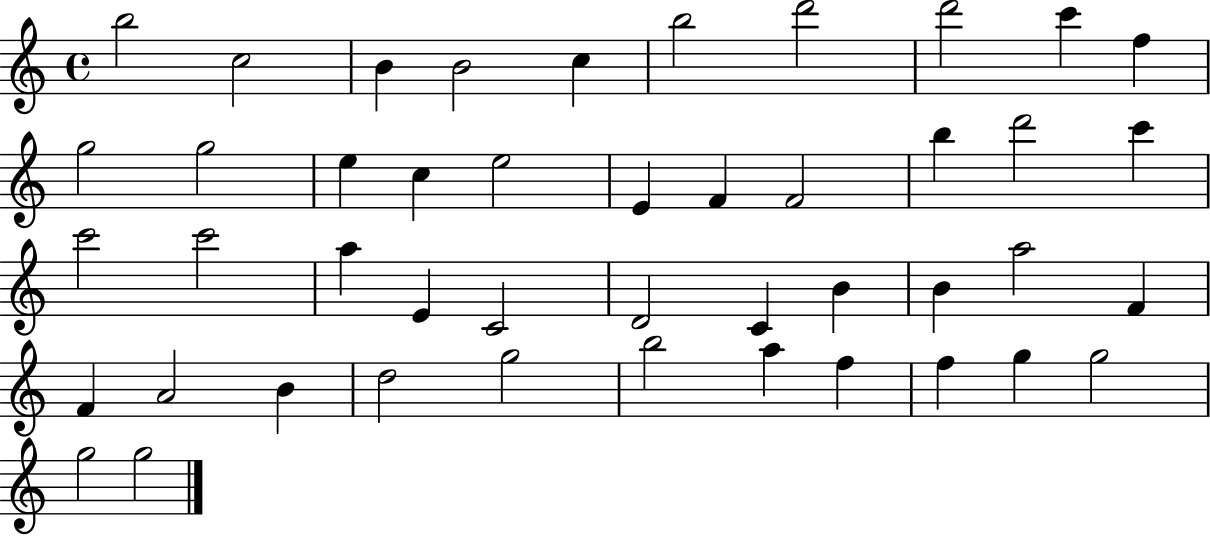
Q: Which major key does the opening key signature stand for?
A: C major